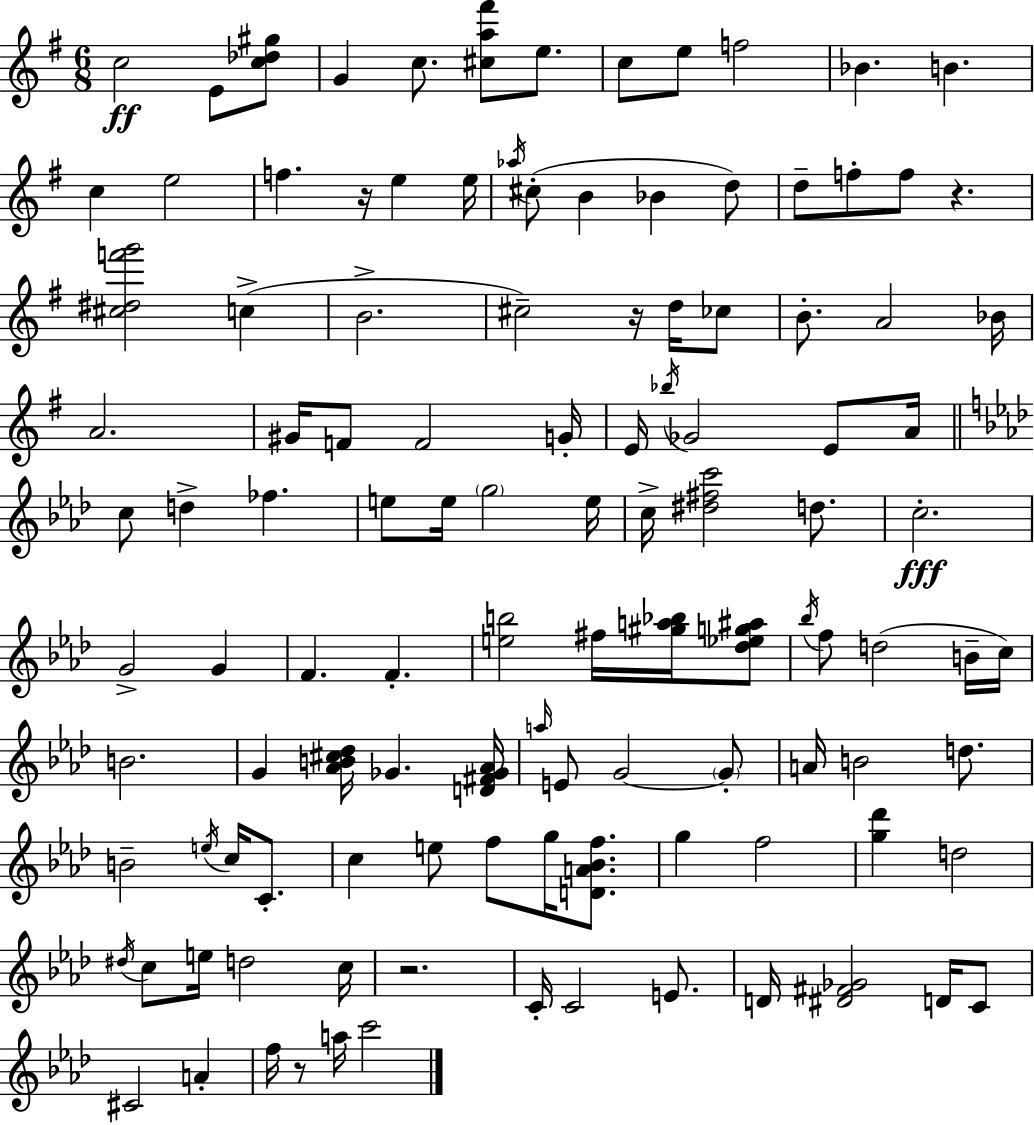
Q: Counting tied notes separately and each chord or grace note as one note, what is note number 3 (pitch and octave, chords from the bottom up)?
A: [C5,Db5,G#5]